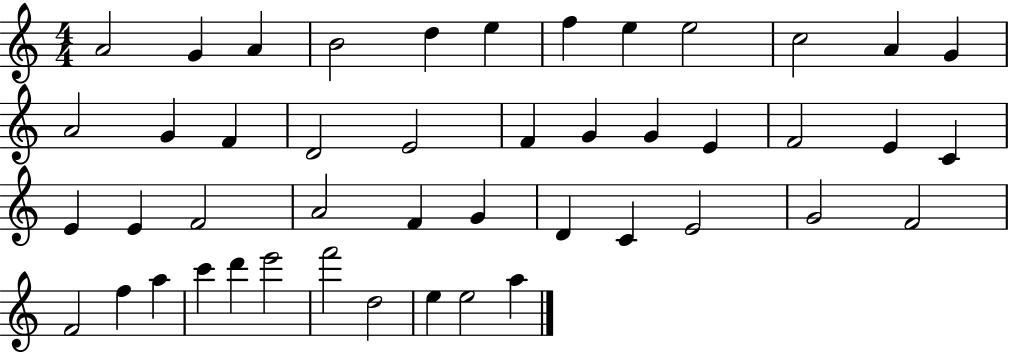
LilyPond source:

{
  \clef treble
  \numericTimeSignature
  \time 4/4
  \key c \major
  a'2 g'4 a'4 | b'2 d''4 e''4 | f''4 e''4 e''2 | c''2 a'4 g'4 | \break a'2 g'4 f'4 | d'2 e'2 | f'4 g'4 g'4 e'4 | f'2 e'4 c'4 | \break e'4 e'4 f'2 | a'2 f'4 g'4 | d'4 c'4 e'2 | g'2 f'2 | \break f'2 f''4 a''4 | c'''4 d'''4 e'''2 | f'''2 d''2 | e''4 e''2 a''4 | \break \bar "|."
}